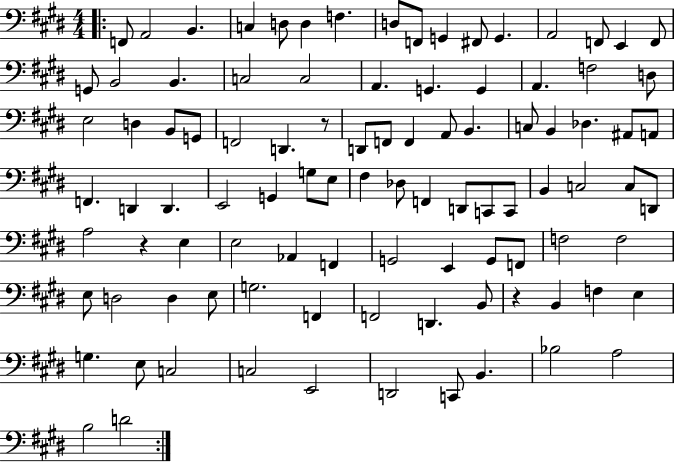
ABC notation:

X:1
T:
M:4/4
L:1/8
K:E clef=bass
|: =F,, A,,4 B,,3 | =C,2 =D, =D,2 =F,3 | =D, =F,, =G,,2 ^F,, =G,,3 | A,,4 =F,, E,,2 =F,, |
=G,, B,,4 B,,3 | =C,4 =C,4 | A,,3 =G,,3 =G,,2 | A,,3 =F,4 =D, |
E,4 =D,2 B,, =G,, | =F,,4 =D,,3 z | =D,, =F,, =F,,2 A,, B,,3 | =C, B,,2 _D,3 ^A,, =A,, |
=F,,3 =D,,2 =D,,3 | E,,4 =G,,2 =G, E, | F,2 _D, =F,,2 =D,, =C,, =C,, | B,,2 =C,4 =C, =D,, |
A,4 z2 E,2 | E,4 _A,,2 =F,,2 | =G,,4 E,,2 =G,, =F,, | =F,4 =F,4 |
E, =D,4 =D,2 E, | =G,6 =F,,2 | =F,,4 =D,,3 B,, | z2 B,,2 =F,2 E,2 |
=G,3 E, =C,4 | =C,4 E,,4 | =D,,4 =C,, B,,3 | _B,4 A,4 |
B,4 =D4 :|